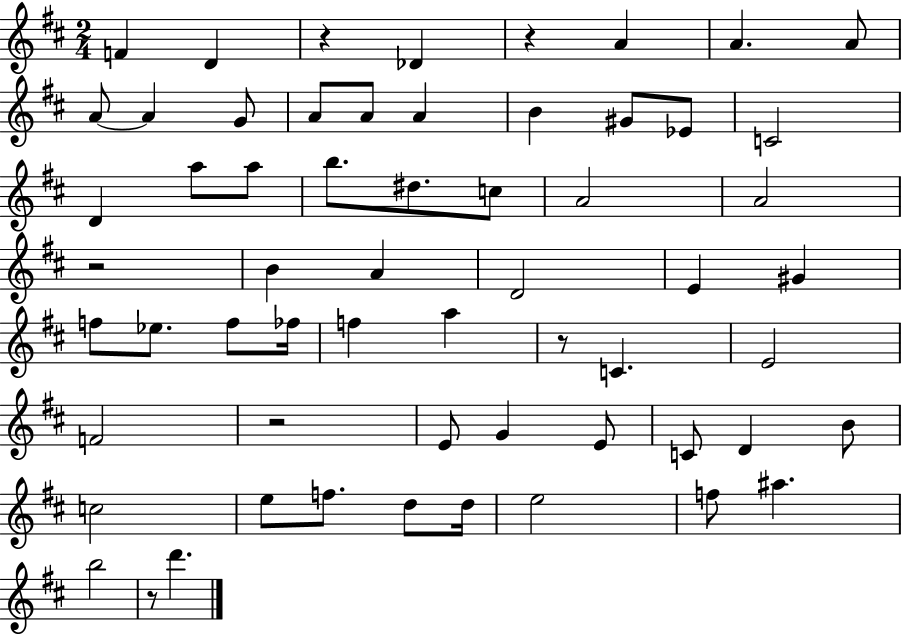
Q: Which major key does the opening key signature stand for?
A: D major